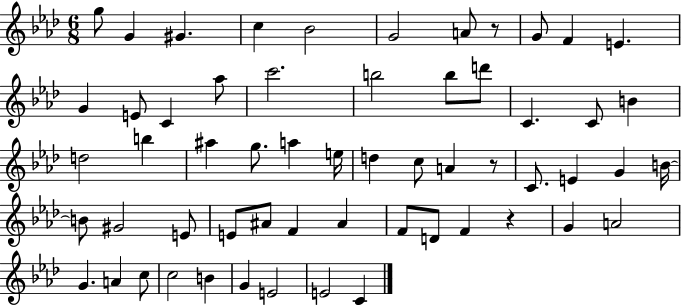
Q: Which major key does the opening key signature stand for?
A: Ab major